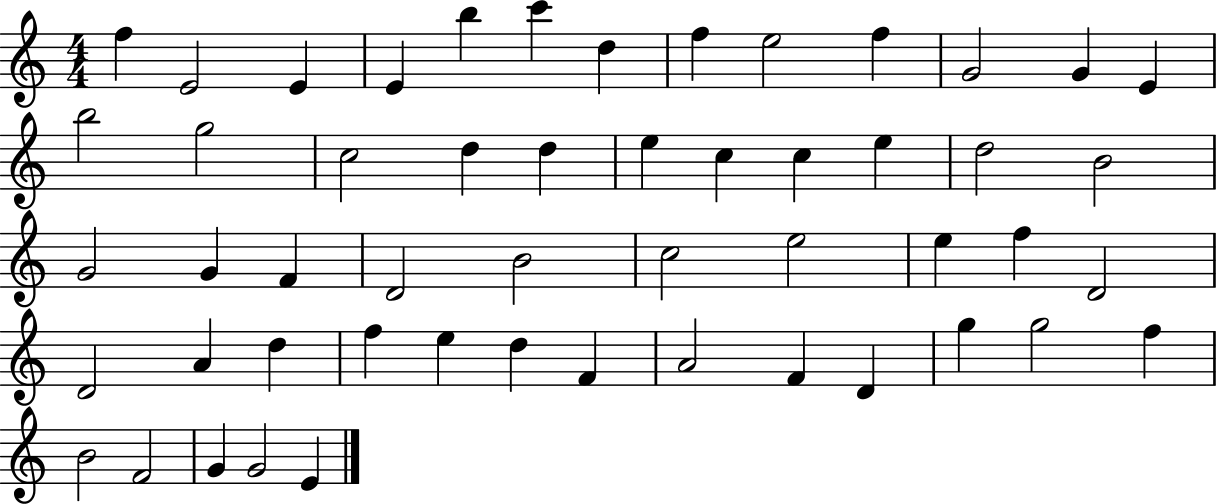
{
  \clef treble
  \numericTimeSignature
  \time 4/4
  \key c \major
  f''4 e'2 e'4 | e'4 b''4 c'''4 d''4 | f''4 e''2 f''4 | g'2 g'4 e'4 | \break b''2 g''2 | c''2 d''4 d''4 | e''4 c''4 c''4 e''4 | d''2 b'2 | \break g'2 g'4 f'4 | d'2 b'2 | c''2 e''2 | e''4 f''4 d'2 | \break d'2 a'4 d''4 | f''4 e''4 d''4 f'4 | a'2 f'4 d'4 | g''4 g''2 f''4 | \break b'2 f'2 | g'4 g'2 e'4 | \bar "|."
}